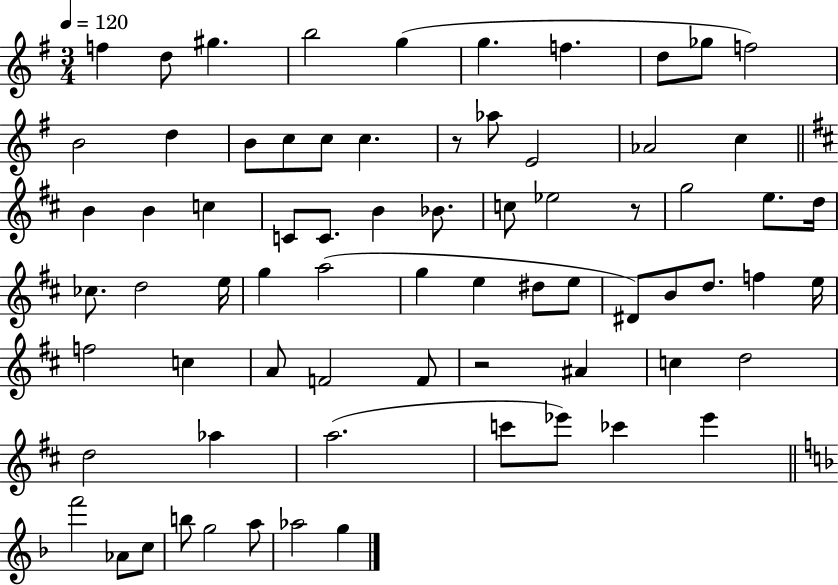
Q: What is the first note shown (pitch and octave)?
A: F5